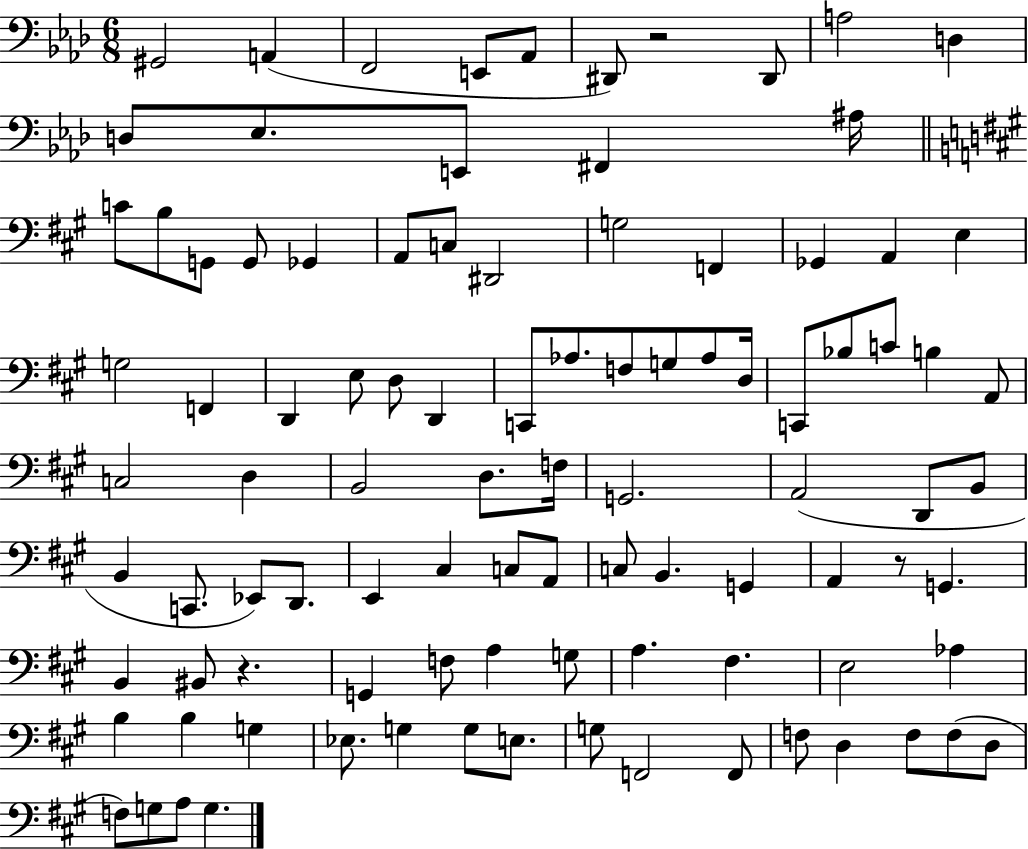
{
  \clef bass
  \numericTimeSignature
  \time 6/8
  \key aes \major
  gis,2 a,4( | f,2 e,8 aes,8 | dis,8) r2 dis,8 | a2 d4 | \break d8 ees8. e,8 fis,4 ais16 | \bar "||" \break \key a \major c'8 b8 g,8 g,8 ges,4 | a,8 c8 dis,2 | g2 f,4 | ges,4 a,4 e4 | \break g2 f,4 | d,4 e8 d8 d,4 | c,8 aes8. f8 g8 aes8 d16 | c,8 bes8 c'8 b4 a,8 | \break c2 d4 | b,2 d8. f16 | g,2. | a,2( d,8 b,8 | \break b,4 c,8. ees,8) d,8. | e,4 cis4 c8 a,8 | c8 b,4. g,4 | a,4 r8 g,4. | \break b,4 bis,8 r4. | g,4 f8 a4 g8 | a4. fis4. | e2 aes4 | \break b4 b4 g4 | ees8. g4 g8 e8. | g8 f,2 f,8 | f8 d4 f8 f8( d8 | \break f8) g8 a8 g4. | \bar "|."
}